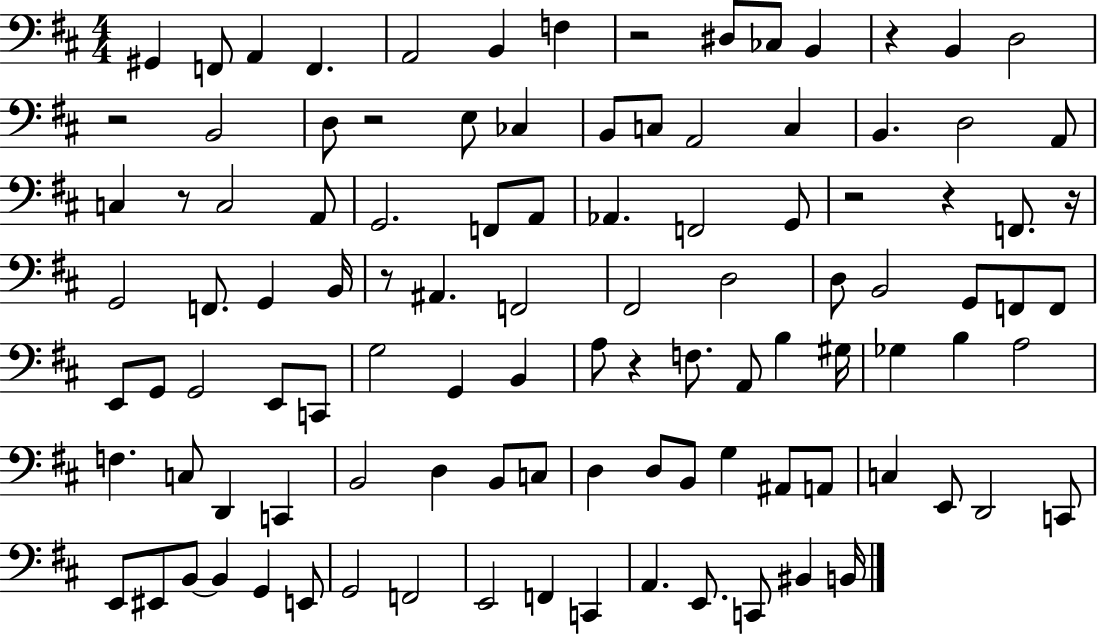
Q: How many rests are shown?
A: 10